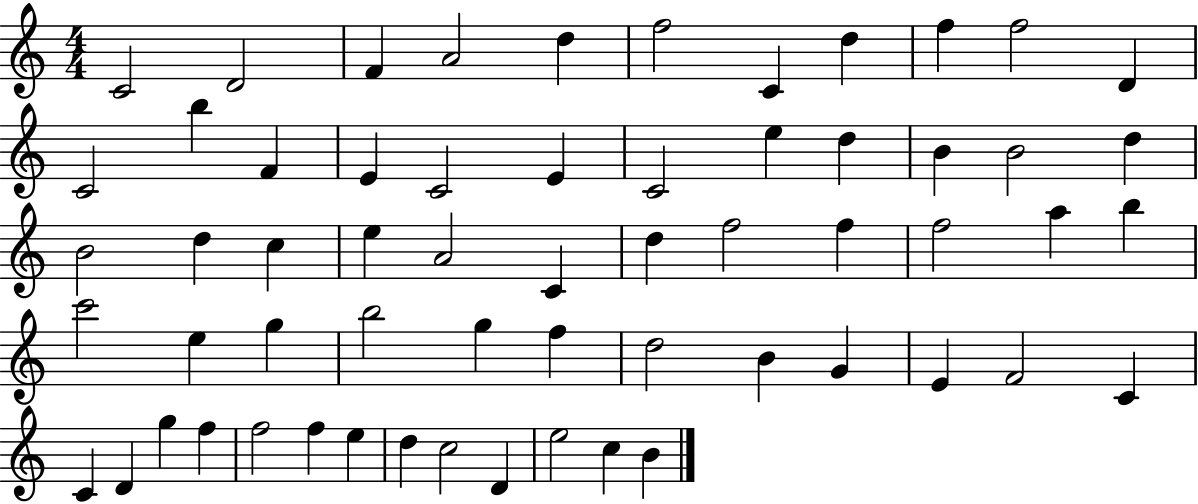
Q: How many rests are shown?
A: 0